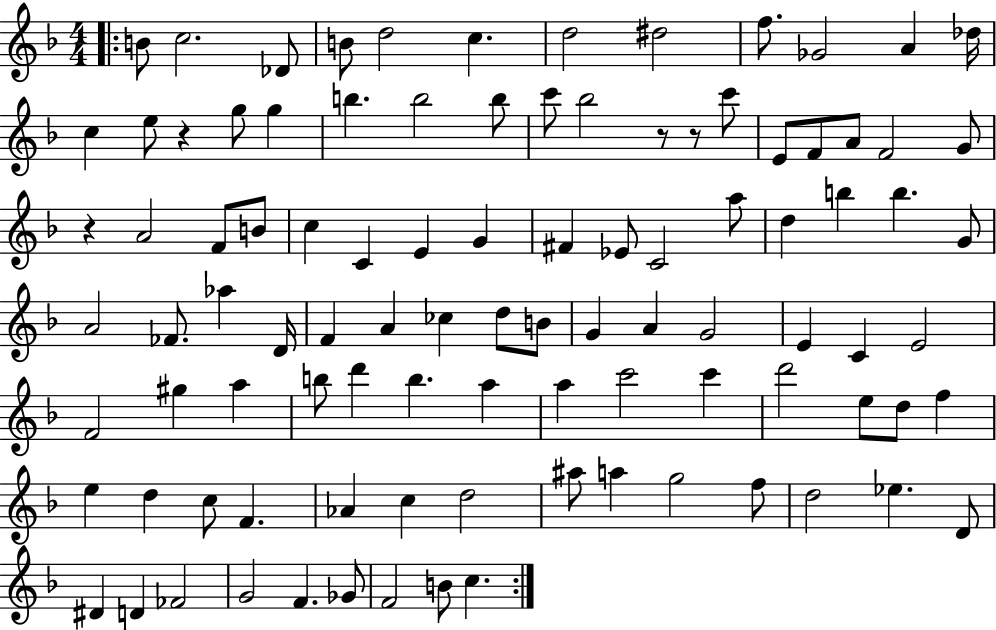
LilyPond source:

{
  \clef treble
  \numericTimeSignature
  \time 4/4
  \key f \major
  \repeat volta 2 { \bar ".|:" b'8 c''2. des'8 | b'8 d''2 c''4. | d''2 dis''2 | f''8. ges'2 a'4 des''16 | \break c''4 e''8 r4 g''8 g''4 | b''4. b''2 b''8 | c'''8 bes''2 r8 r8 c'''8 | e'8 f'8 a'8 f'2 g'8 | \break r4 a'2 f'8 b'8 | c''4 c'4 e'4 g'4 | fis'4 ees'8 c'2 a''8 | d''4 b''4 b''4. g'8 | \break a'2 fes'8. aes''4 d'16 | f'4 a'4 ces''4 d''8 b'8 | g'4 a'4 g'2 | e'4 c'4 e'2 | \break f'2 gis''4 a''4 | b''8 d'''4 b''4. a''4 | a''4 c'''2 c'''4 | d'''2 e''8 d''8 f''4 | \break e''4 d''4 c''8 f'4. | aes'4 c''4 d''2 | ais''8 a''4 g''2 f''8 | d''2 ees''4. d'8 | \break dis'4 d'4 fes'2 | g'2 f'4. ges'8 | f'2 b'8 c''4. | }
}